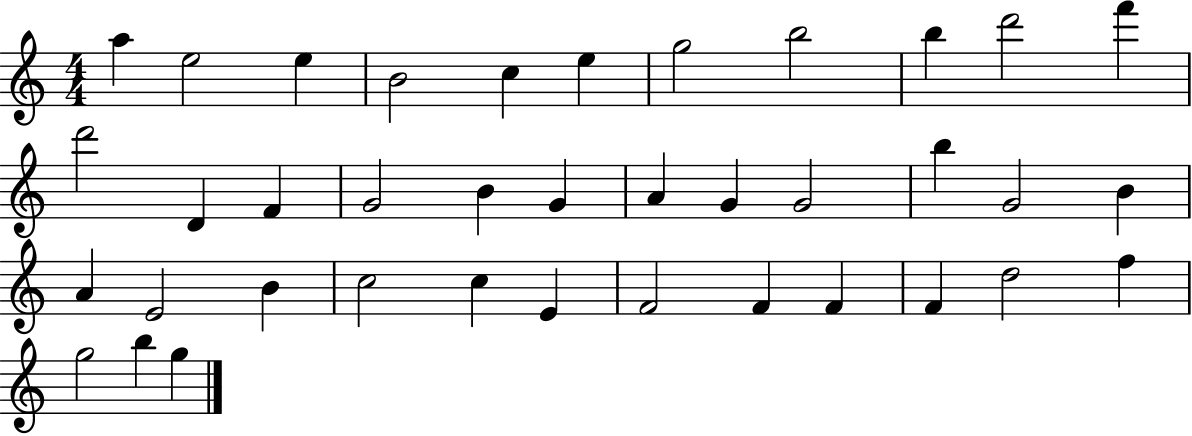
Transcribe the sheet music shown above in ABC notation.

X:1
T:
M:4/4
L:1/8
K:C
a2 e4 e2 | B4 c2 e2 | g4 b4 | b2 d'4 f'2 |
d'4 D2 F2 | G4 B2 G2 | A2 G2 G4 | b2 G4 B2 |
A2 E4 B2 | c4 c2 E2 | F4 F2 F2 | F2 d4 f2 |
g4 b2 g2 |]